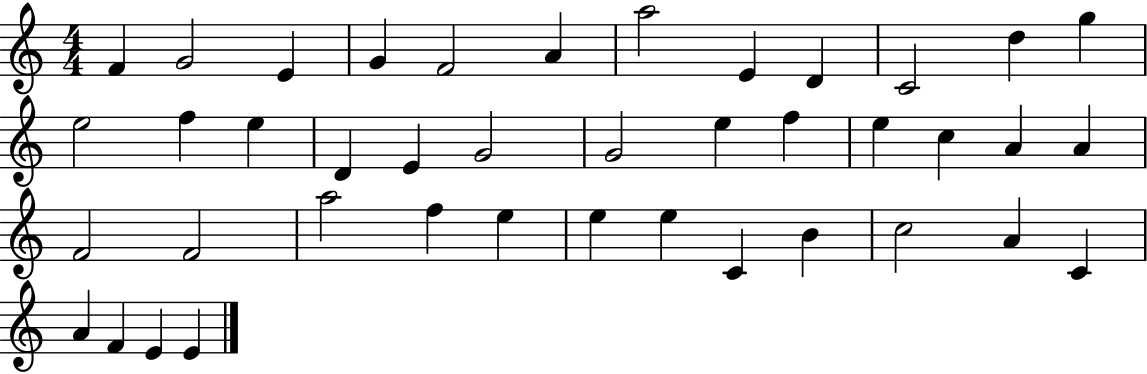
F4/q G4/h E4/q G4/q F4/h A4/q A5/h E4/q D4/q C4/h D5/q G5/q E5/h F5/q E5/q D4/q E4/q G4/h G4/h E5/q F5/q E5/q C5/q A4/q A4/q F4/h F4/h A5/h F5/q E5/q E5/q E5/q C4/q B4/q C5/h A4/q C4/q A4/q F4/q E4/q E4/q